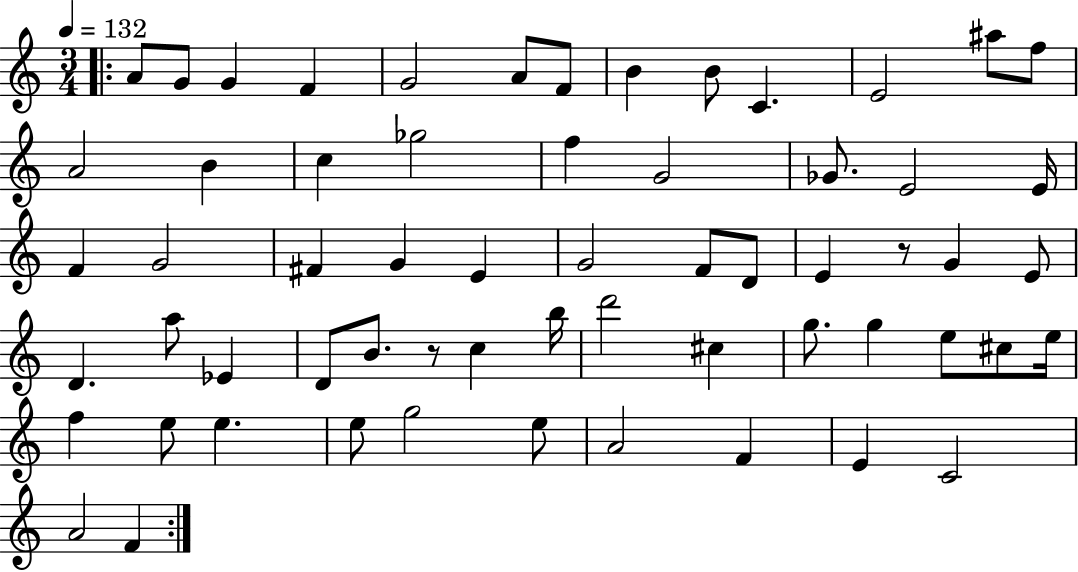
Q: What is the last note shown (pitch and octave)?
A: F4